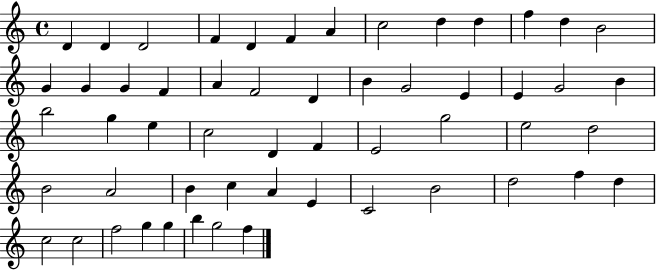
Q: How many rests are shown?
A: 0